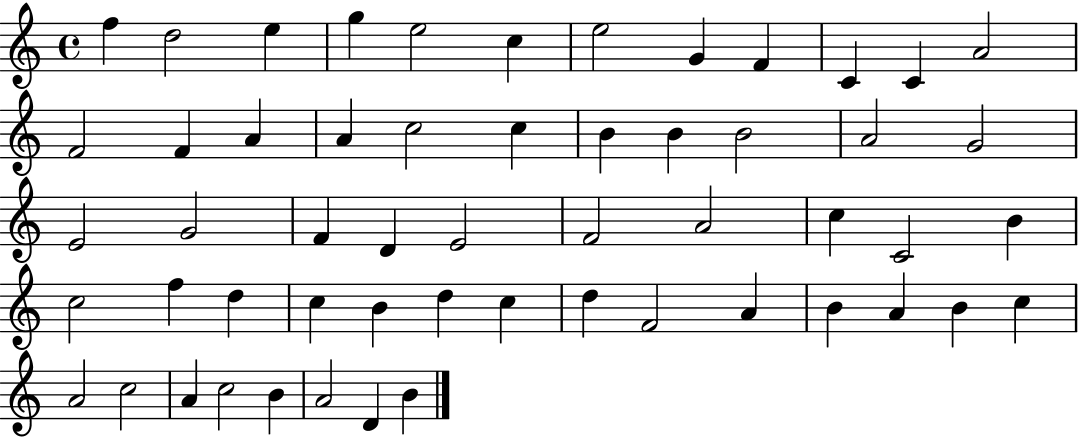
F5/q D5/h E5/q G5/q E5/h C5/q E5/h G4/q F4/q C4/q C4/q A4/h F4/h F4/q A4/q A4/q C5/h C5/q B4/q B4/q B4/h A4/h G4/h E4/h G4/h F4/q D4/q E4/h F4/h A4/h C5/q C4/h B4/q C5/h F5/q D5/q C5/q B4/q D5/q C5/q D5/q F4/h A4/q B4/q A4/q B4/q C5/q A4/h C5/h A4/q C5/h B4/q A4/h D4/q B4/q